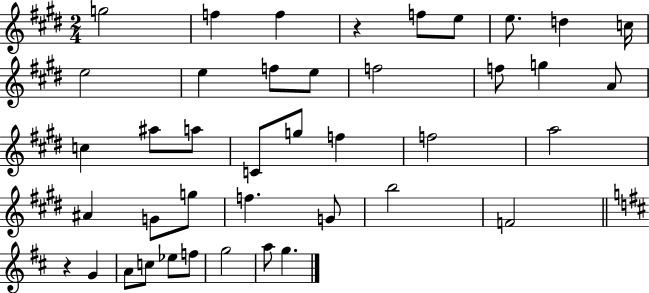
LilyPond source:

{
  \clef treble
  \numericTimeSignature
  \time 2/4
  \key e \major
  g''2 | f''4 f''4 | r4 f''8 e''8 | e''8. d''4 c''16 | \break e''2 | e''4 f''8 e''8 | f''2 | f''8 g''4 a'8 | \break c''4 ais''8 a''8 | c'8 g''8 f''4 | f''2 | a''2 | \break ais'4 g'8 g''8 | f''4. g'8 | b''2 | f'2 | \break \bar "||" \break \key d \major r4 g'4 | a'8 c''8 ees''8 f''8 | g''2 | a''8 g''4. | \break \bar "|."
}